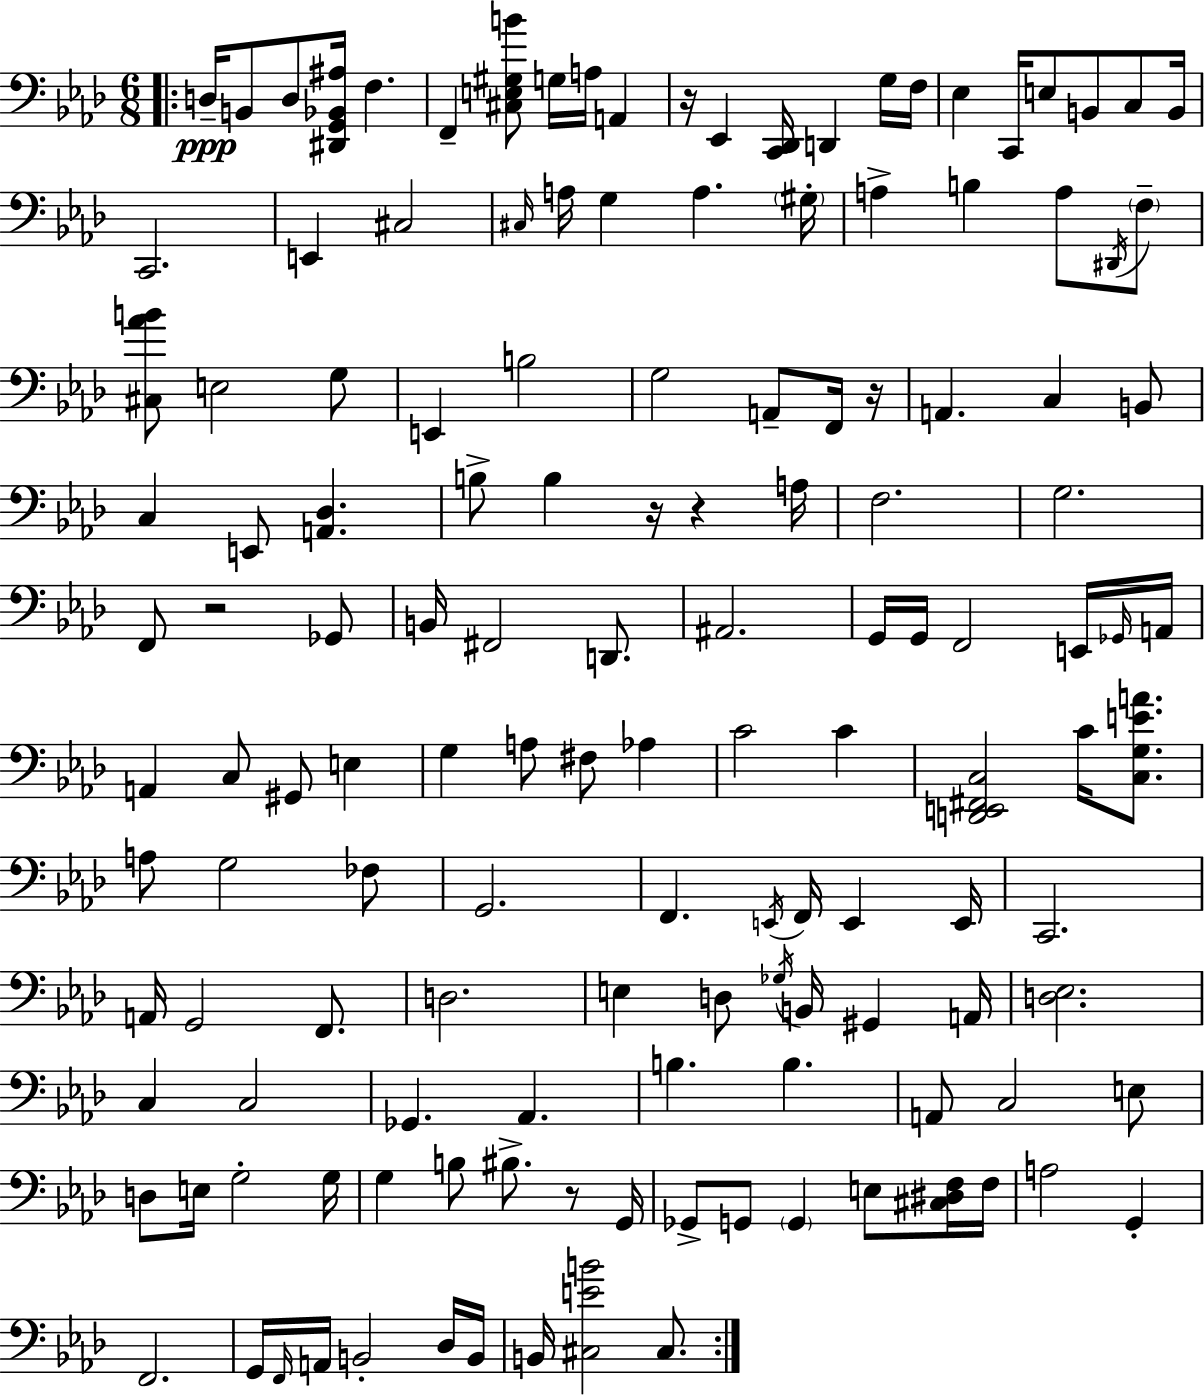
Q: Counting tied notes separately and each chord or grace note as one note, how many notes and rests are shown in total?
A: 140